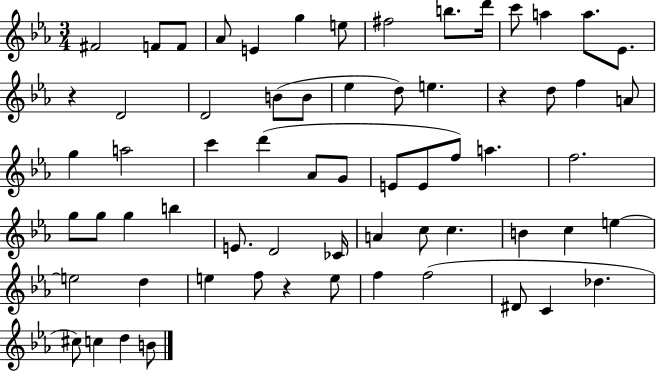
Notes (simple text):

F#4/h F4/e F4/e Ab4/e E4/q G5/q E5/e F#5/h B5/e. D6/s C6/e A5/q A5/e. Eb4/e. R/q D4/h D4/h B4/e B4/e Eb5/q D5/e E5/q. R/q D5/e F5/q A4/e G5/q A5/h C6/q D6/q Ab4/e G4/e E4/e E4/e F5/e A5/q. F5/h. G5/e G5/e G5/q B5/q E4/e. D4/h Cb4/s A4/q C5/e C5/q. B4/q C5/q E5/q E5/h D5/q E5/q F5/e R/q E5/e F5/q F5/h D#4/e C4/q Db5/q. C#5/e C5/q D5/q B4/e